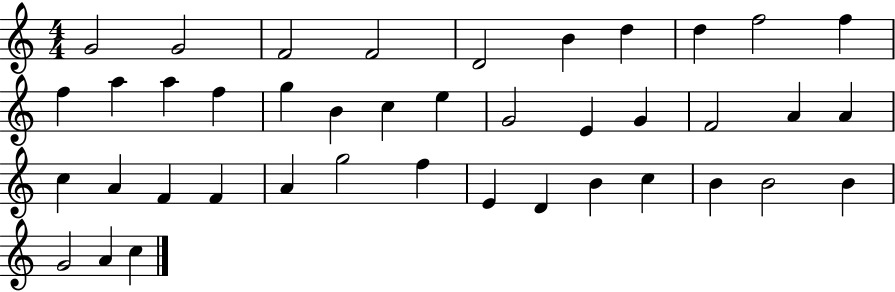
{
  \clef treble
  \numericTimeSignature
  \time 4/4
  \key c \major
  g'2 g'2 | f'2 f'2 | d'2 b'4 d''4 | d''4 f''2 f''4 | \break f''4 a''4 a''4 f''4 | g''4 b'4 c''4 e''4 | g'2 e'4 g'4 | f'2 a'4 a'4 | \break c''4 a'4 f'4 f'4 | a'4 g''2 f''4 | e'4 d'4 b'4 c''4 | b'4 b'2 b'4 | \break g'2 a'4 c''4 | \bar "|."
}